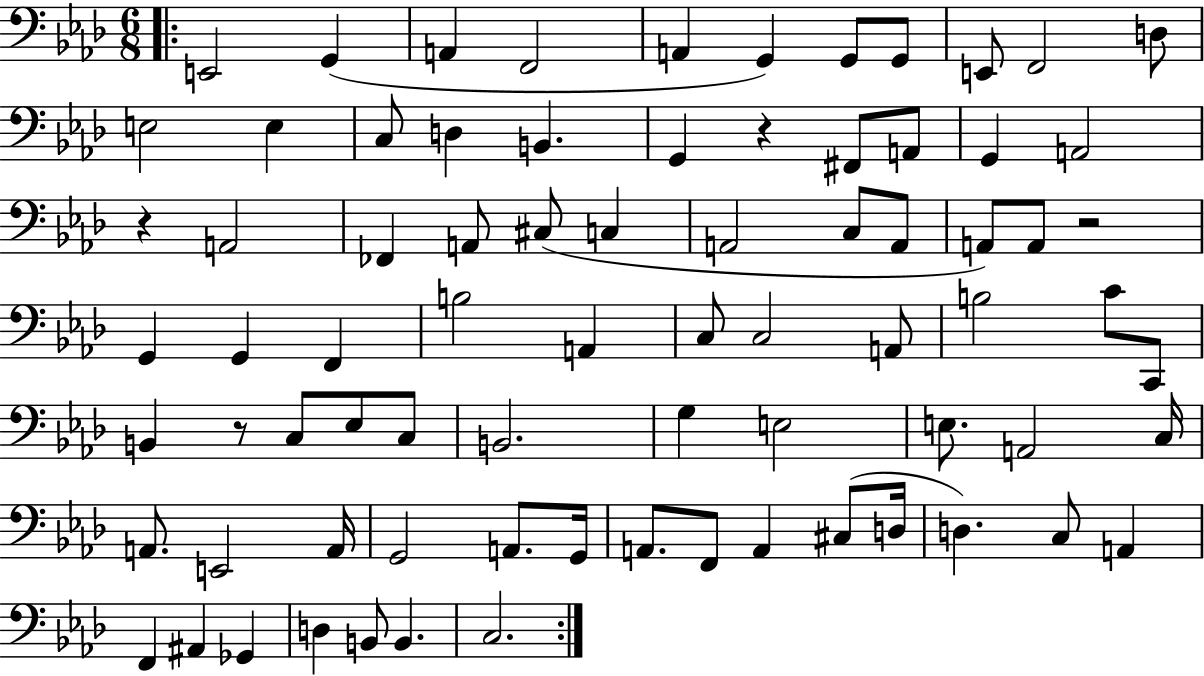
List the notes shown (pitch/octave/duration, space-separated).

E2/h G2/q A2/q F2/h A2/q G2/q G2/e G2/e E2/e F2/h D3/e E3/h E3/q C3/e D3/q B2/q. G2/q R/q F#2/e A2/e G2/q A2/h R/q A2/h Fb2/q A2/e C#3/e C3/q A2/h C3/e A2/e A2/e A2/e R/h G2/q G2/q F2/q B3/h A2/q C3/e C3/h A2/e B3/h C4/e C2/e B2/q R/e C3/e Eb3/e C3/e B2/h. G3/q E3/h E3/e. A2/h C3/s A2/e. E2/h A2/s G2/h A2/e. G2/s A2/e. F2/e A2/q C#3/e D3/s D3/q. C3/e A2/q F2/q A#2/q Gb2/q D3/q B2/e B2/q. C3/h.